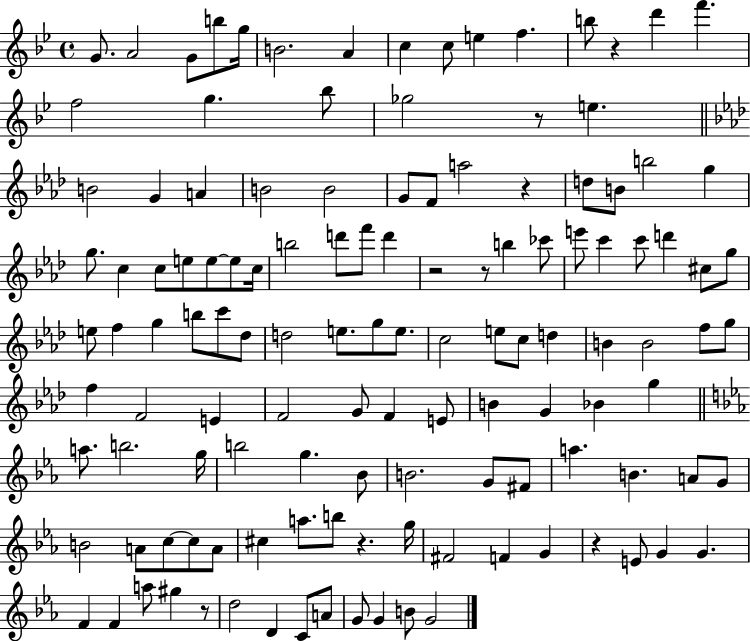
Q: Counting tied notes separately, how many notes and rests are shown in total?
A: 127